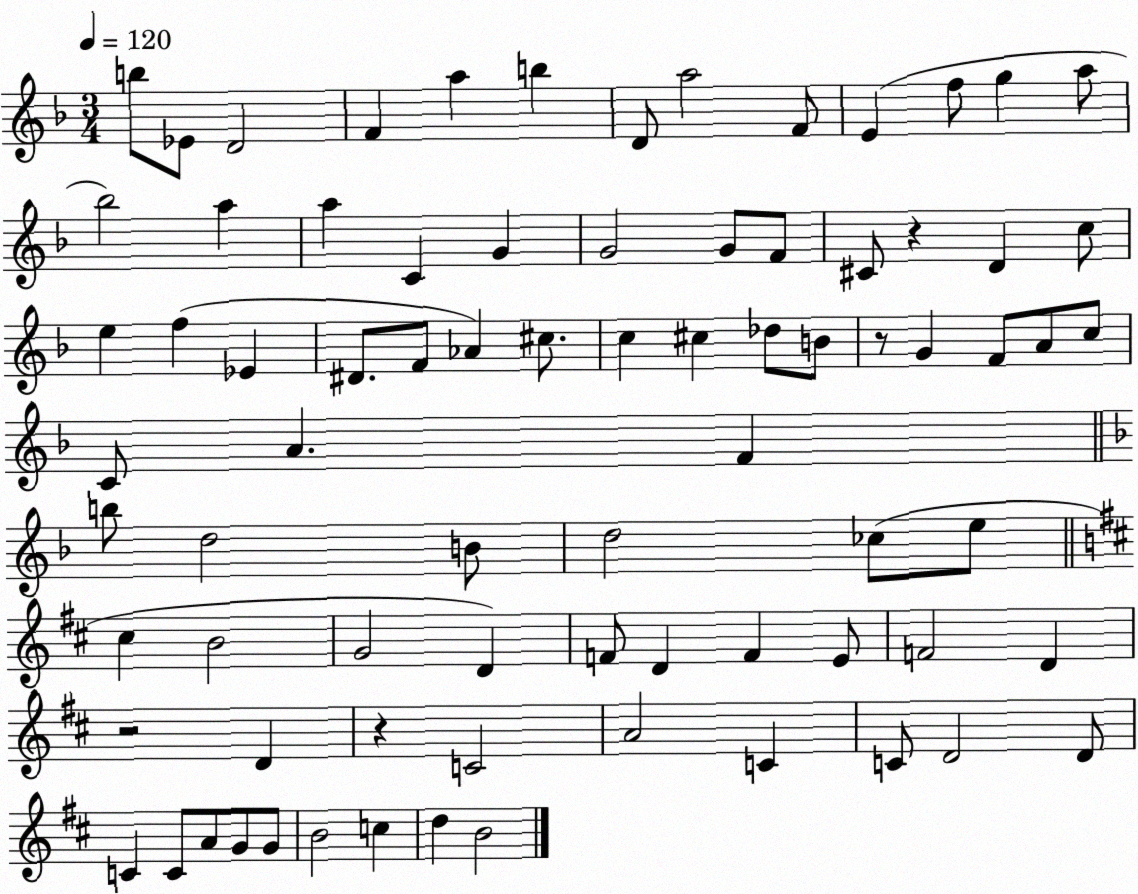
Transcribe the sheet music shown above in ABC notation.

X:1
T:
M:3/4
L:1/8
Q:1/4=120
K:F
=b _E D4 | F2 a2 =b2 | D a4 F | (E2 f g2 a |
b4) a2 | a2 C2 G2 | G4 G F | ^C z2 D2 =c |
e2 (f2 _E2 | ^D3/2 F _A2) ^c3/2 | c2 ^c2 _d =B | z G2 F A c |
C A3 F2 ||
K:F
=b d4 =B | d4 (_c e ||
K:D
c2 B4 | G4 D2) | =F D2 =F2 E | =F4 D2 |
z4 D2 | z2 =C4 | A4 =C2 | =C D4 D |
=C2 =C A G G | B4 =c2 | d2 B4 |]